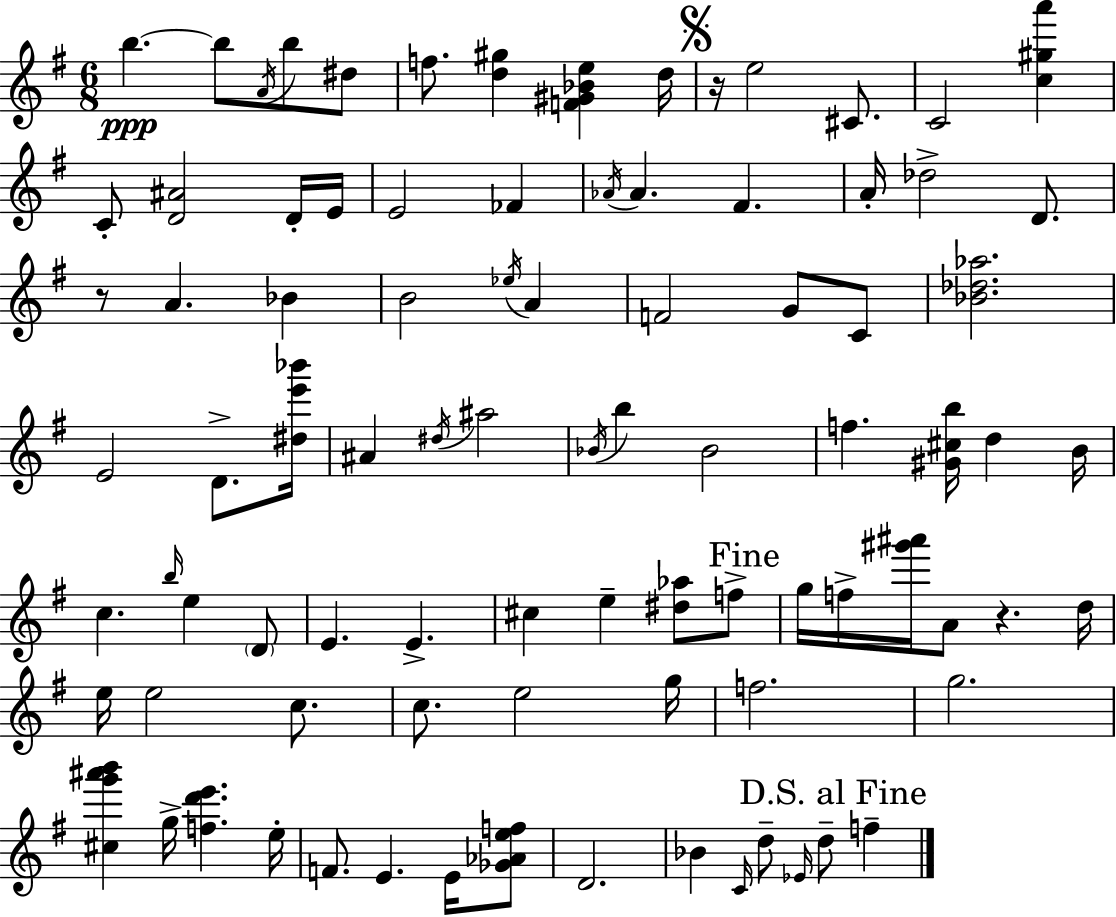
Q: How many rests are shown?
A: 3